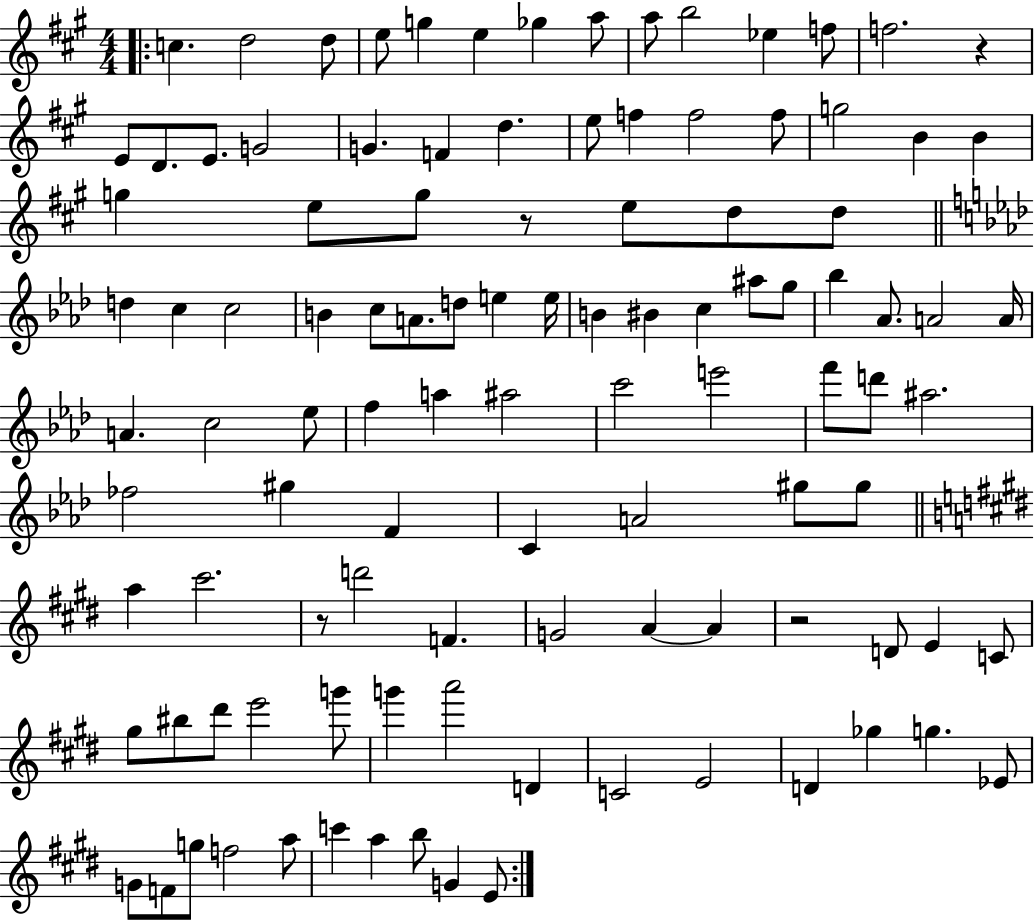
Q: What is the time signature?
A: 4/4